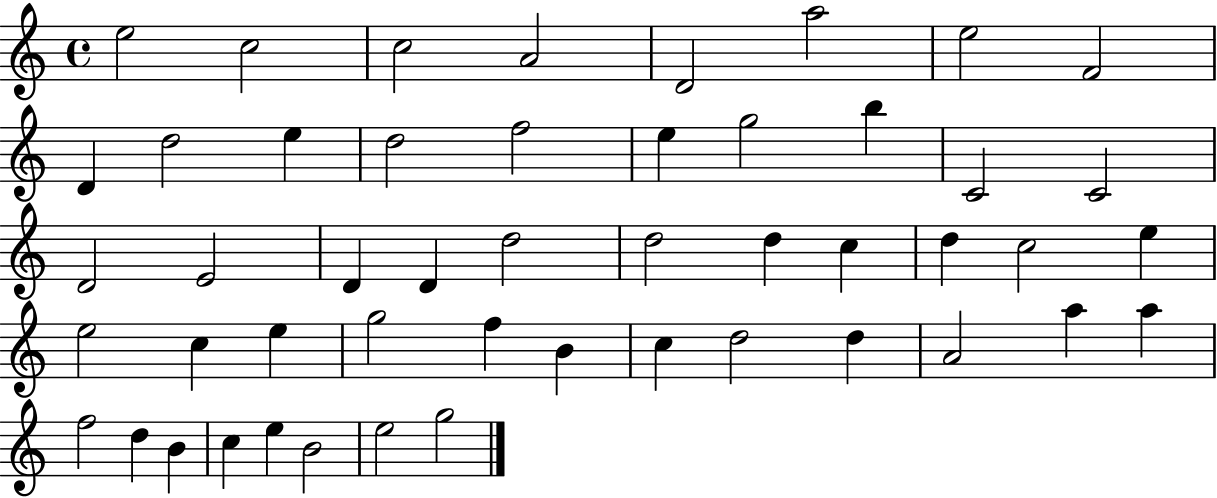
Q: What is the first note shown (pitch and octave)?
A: E5